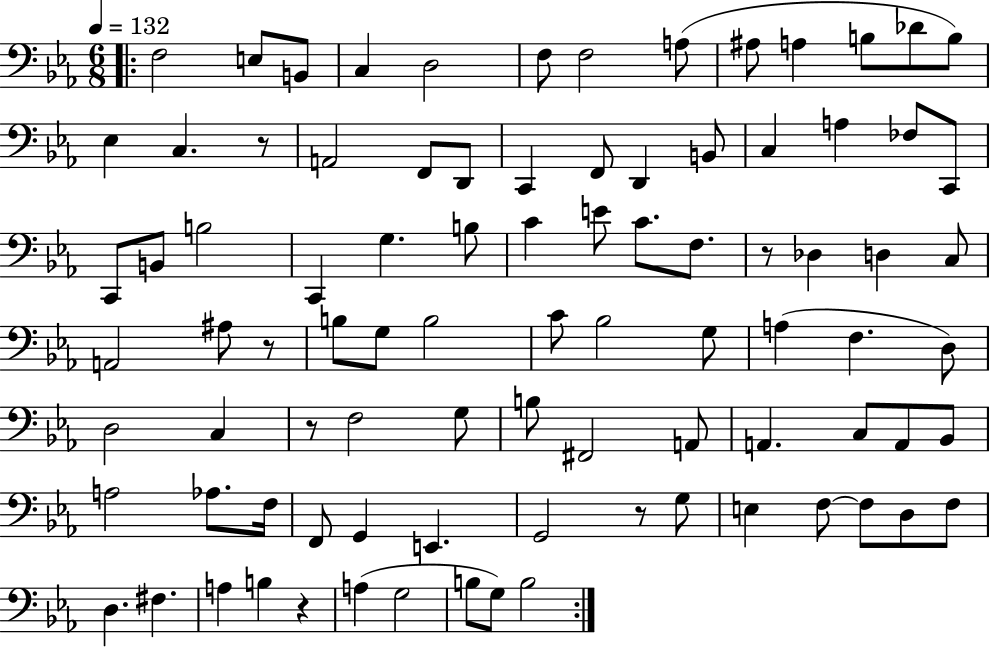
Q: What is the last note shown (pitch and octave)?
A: B3